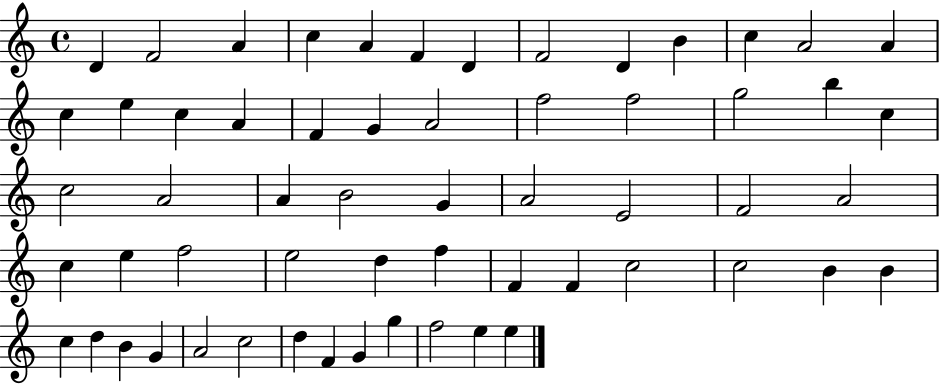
{
  \clef treble
  \time 4/4
  \defaultTimeSignature
  \key c \major
  d'4 f'2 a'4 | c''4 a'4 f'4 d'4 | f'2 d'4 b'4 | c''4 a'2 a'4 | \break c''4 e''4 c''4 a'4 | f'4 g'4 a'2 | f''2 f''2 | g''2 b''4 c''4 | \break c''2 a'2 | a'4 b'2 g'4 | a'2 e'2 | f'2 a'2 | \break c''4 e''4 f''2 | e''2 d''4 f''4 | f'4 f'4 c''2 | c''2 b'4 b'4 | \break c''4 d''4 b'4 g'4 | a'2 c''2 | d''4 f'4 g'4 g''4 | f''2 e''4 e''4 | \break \bar "|."
}